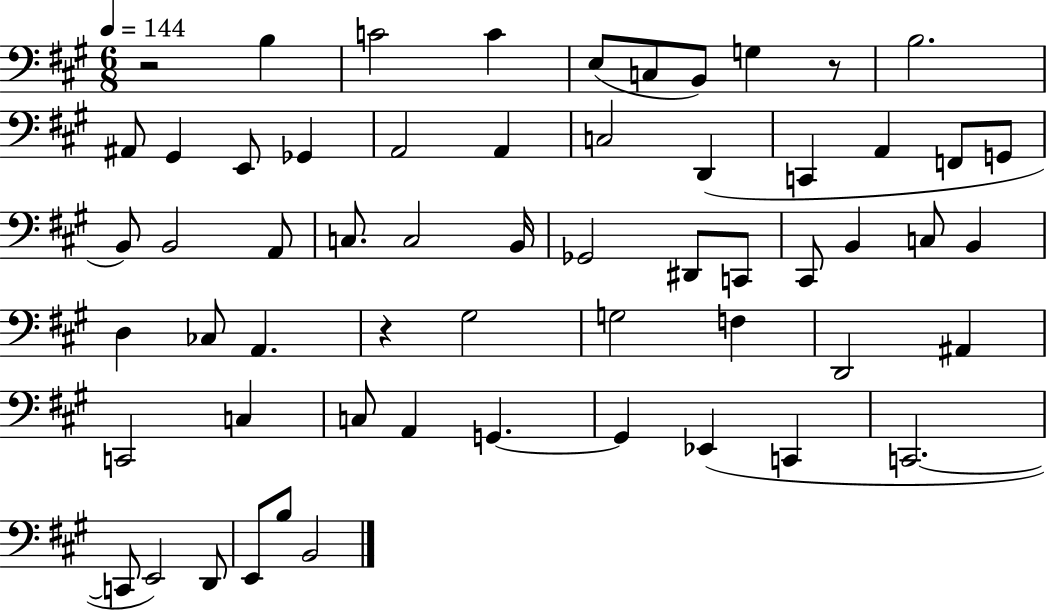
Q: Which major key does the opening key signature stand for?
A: A major